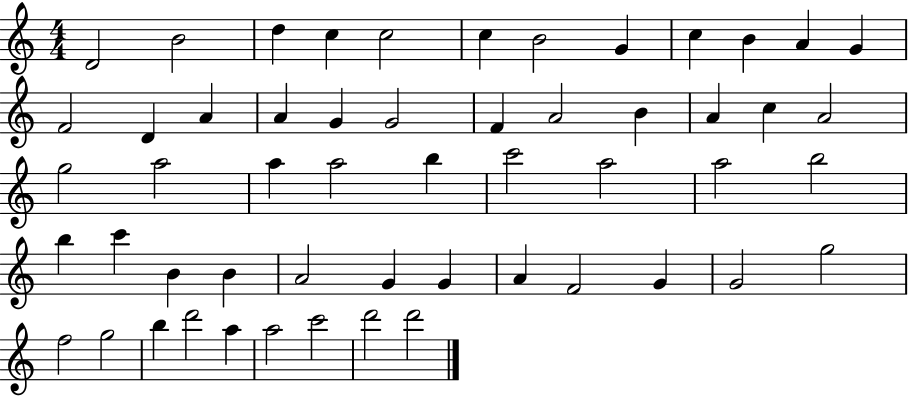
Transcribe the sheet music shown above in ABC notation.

X:1
T:
M:4/4
L:1/8
K:C
D4 B4 | d2 c2 c4 | c2 B4 G2 | c2 B2 A2 G2 |
F4 D2 A2 | A2 G2 G4 | F2 A4 B2 | A2 c2 A4 |
g4 a4 | a2 a4 b2 | c'4 a4 | a4 b4 |
b2 c'2 B2 B2 | A4 G2 G2 | A2 F4 G2 | G4 g4 |
f4 g4 | b2 d'4 a2 | a4 c'4 | d'4 d'4 |]